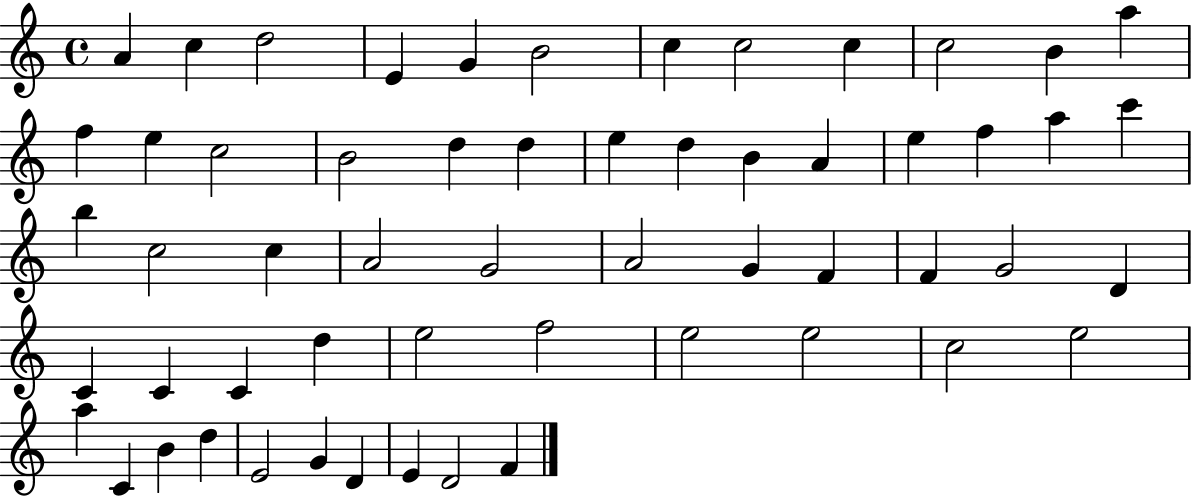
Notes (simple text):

A4/q C5/q D5/h E4/q G4/q B4/h C5/q C5/h C5/q C5/h B4/q A5/q F5/q E5/q C5/h B4/h D5/q D5/q E5/q D5/q B4/q A4/q E5/q F5/q A5/q C6/q B5/q C5/h C5/q A4/h G4/h A4/h G4/q F4/q F4/q G4/h D4/q C4/q C4/q C4/q D5/q E5/h F5/h E5/h E5/h C5/h E5/h A5/q C4/q B4/q D5/q E4/h G4/q D4/q E4/q D4/h F4/q